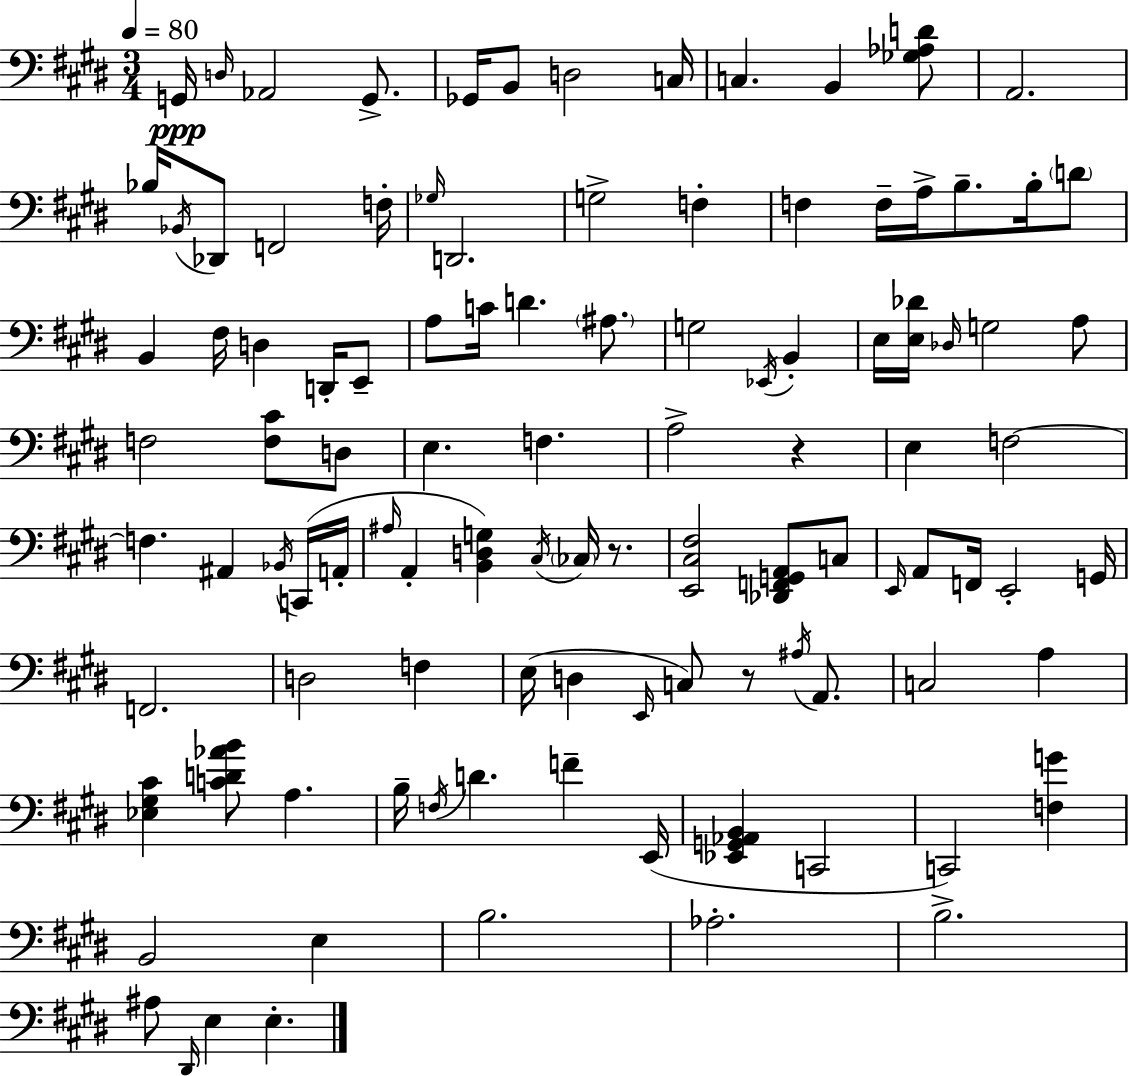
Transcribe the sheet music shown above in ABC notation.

X:1
T:
M:3/4
L:1/8
Q:1/4=80
K:E clef=bass
!ppp!=G,,/2 {=D,/2} _A,,4 !accent!=G,,3/2 | _G,,/2 B,, =D,4 =C,/2 | =C,3 B,,2 [_G,_A,=D] | A,,6 |
_B,/2 {/_B,,/2} _D,, =F,,4 .=F,/2 | {_G,/2} =D,,6 | !accent!=G,4 .=F,2 | =F,2 !tenuto!=F,/2 !accent!A,/2 !tenuto!B,3/2 .B,/2 =D |
B,,2 F,/2 =D,2 .=D,,/2 !tenuto!E,, | A, =C/2 =D3 ^A,3/2 | =G,4 {/_E,,/2} .B,,2 | E,/2 [E,_D]/2 {_D,/2} =G,4 A, |
=F,4 [=F,C] =D, | E,3 =F,3 | !accent!A,4 z2 | E,2 =F,4- |
=F,3 ^A,,2 {/_B,,/2} (=C,,/2 .=A,,/2 | {^A,/2} .=A,,2 [B,,=D,=G,]2) {/C,/2} _C,/2 z3/2 | [E,,C,F,]4 [_D,,=F,,=G,,A,,] =C, | {E,,/2} A,, =F,,/2 .E,,4 =G,,/2 |
=F,,6 | =D,4 =F,2 | (E,/2 =D,2 {E,,/2} =C,) z {/^A,/2} =A,,3/2 | =C,4 A,2 |
[_E,G,C]2 [=C=D_AB] =A,3 | !tenuto!B,/2 {/=F,/2} =D3 !tenuto!=F2 (E,,/2 | [_E,,=G,,_A,,B,,]2 =C,,4 | =C,,4) [=F,=G]2 |
B,,4 E,2 | B,6 | ._A,6 | !accent!B,6 |
^A, {D,,/2} E,2 .E,3 |]